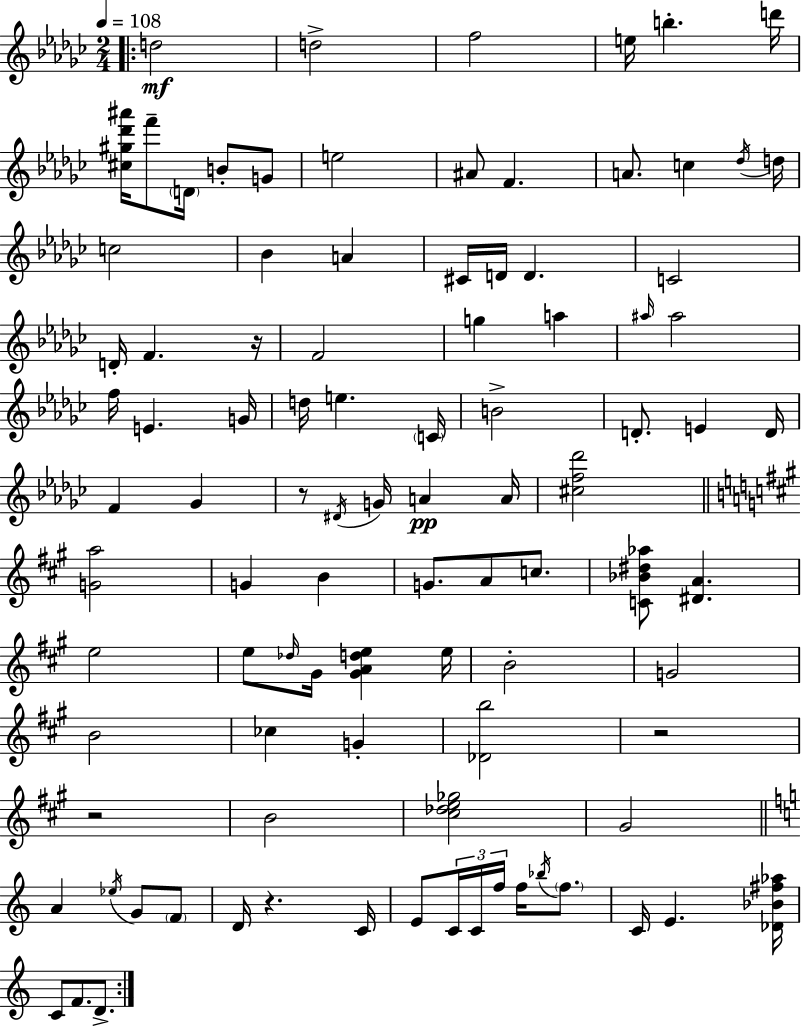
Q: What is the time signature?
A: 2/4